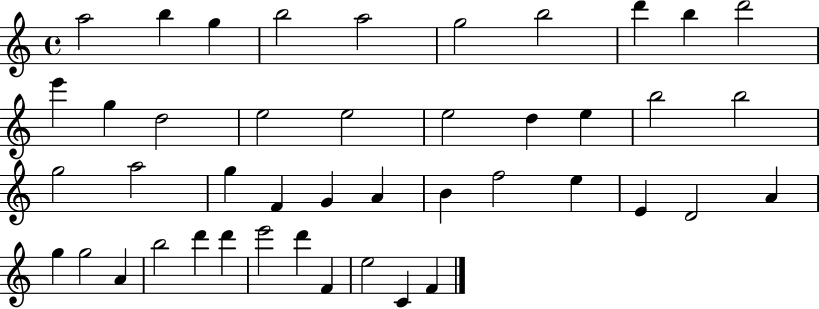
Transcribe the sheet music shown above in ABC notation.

X:1
T:
M:C
L:1/8
K:C
a4 b2 g2 | b4 a4 | g4 b4 | d'2 b2 d'4 |
e'2 g2 d4 | e4 e4 | e4 d2 e2 | b4 b4 |
g4 a4 | g2 F2 G2 A2 | B2 f4 e2 | E2 D4 A2 |
g2 g4 A2 | b4 d'2 d'2 | e'4 d'2 F2 | e4 C2 F2 |]